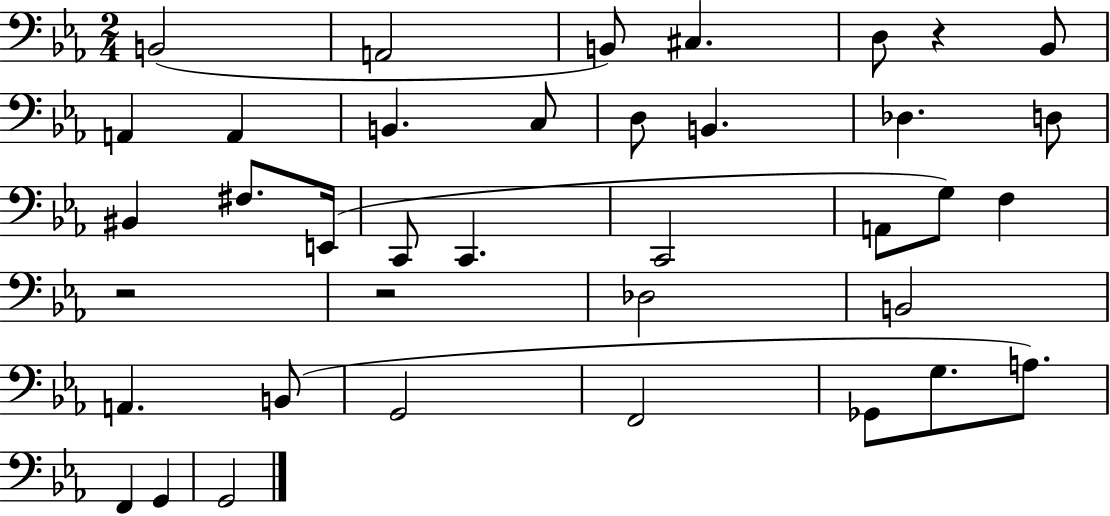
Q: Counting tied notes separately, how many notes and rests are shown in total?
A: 38